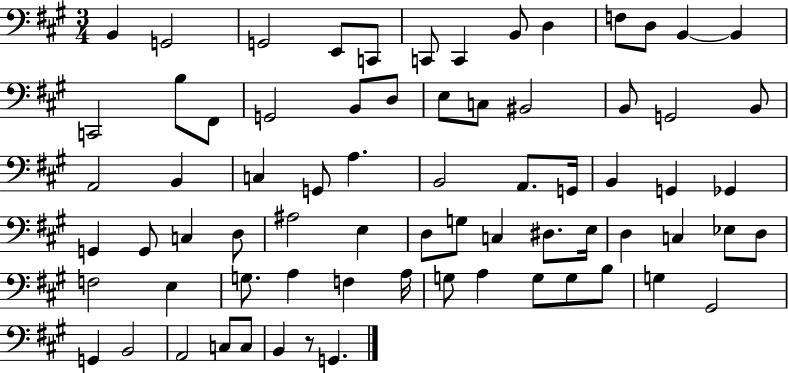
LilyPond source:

{
  \clef bass
  \numericTimeSignature
  \time 3/4
  \key a \major
  b,4 g,2 | g,2 e,8 c,8 | c,8 c,4 b,8 d4 | f8 d8 b,4~ b,4 | \break c,2 b8 fis,8 | g,2 b,8 d8 | e8 c8 bis,2 | b,8 g,2 b,8 | \break a,2 b,4 | c4 g,8 a4. | b,2 a,8. g,16 | b,4 g,4 ges,4 | \break g,4 g,8 c4 d8 | ais2 e4 | d8 g8 c4 dis8. e16 | d4 c4 ees8 d8 | \break f2 e4 | g8. a4 f4 a16 | g8 a4 g8 g8 b8 | g4 gis,2 | \break g,4 b,2 | a,2 c8 c8 | b,4 r8 g,4. | \bar "|."
}